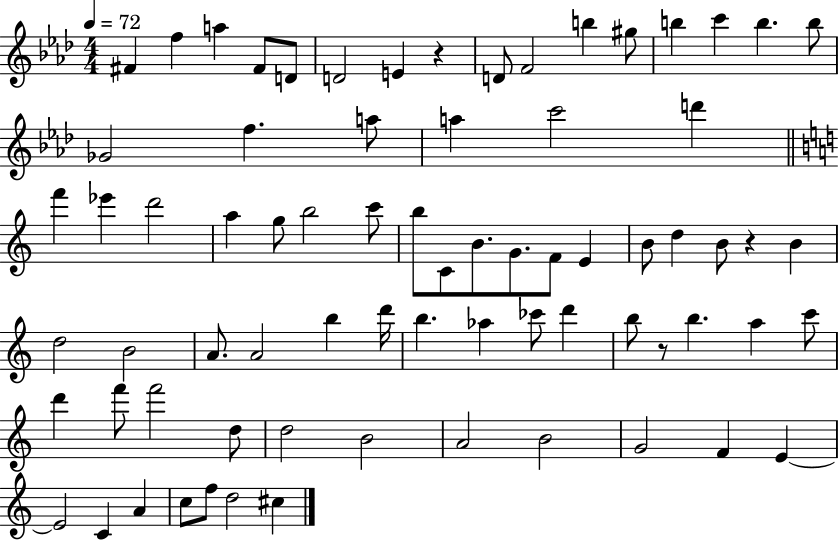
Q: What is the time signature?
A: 4/4